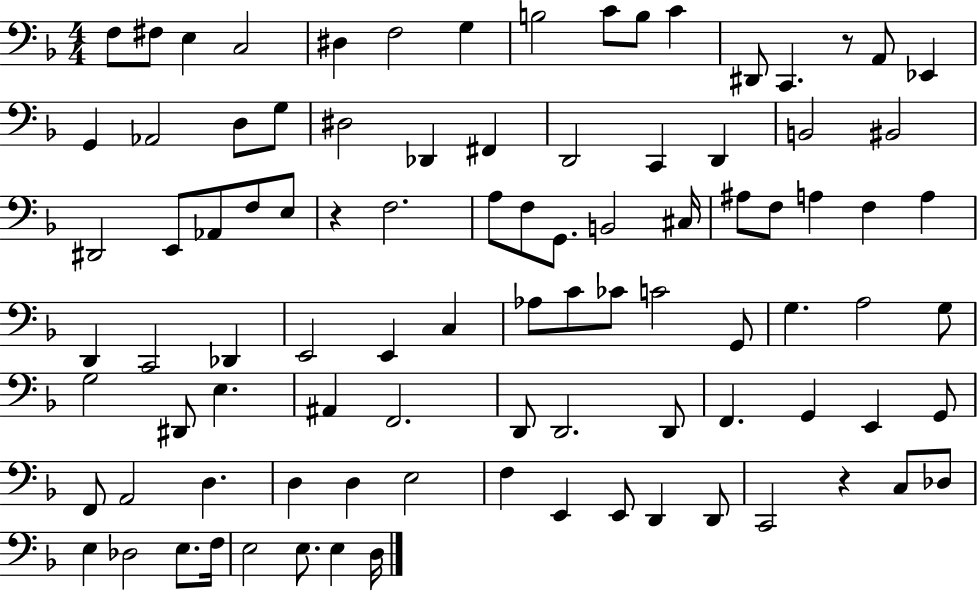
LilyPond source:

{
  \clef bass
  \numericTimeSignature
  \time 4/4
  \key f \major
  f8 fis8 e4 c2 | dis4 f2 g4 | b2 c'8 b8 c'4 | dis,8 c,4. r8 a,8 ees,4 | \break g,4 aes,2 d8 g8 | dis2 des,4 fis,4 | d,2 c,4 d,4 | b,2 bis,2 | \break dis,2 e,8 aes,8 f8 e8 | r4 f2. | a8 f8 g,8. b,2 cis16 | ais8 f8 a4 f4 a4 | \break d,4 c,2 des,4 | e,2 e,4 c4 | aes8 c'8 ces'8 c'2 g,8 | g4. a2 g8 | \break g2 dis,8 e4. | ais,4 f,2. | d,8 d,2. d,8 | f,4. g,4 e,4 g,8 | \break f,8 a,2 d4. | d4 d4 e2 | f4 e,4 e,8 d,4 d,8 | c,2 r4 c8 des8 | \break e4 des2 e8. f16 | e2 e8. e4 d16 | \bar "|."
}